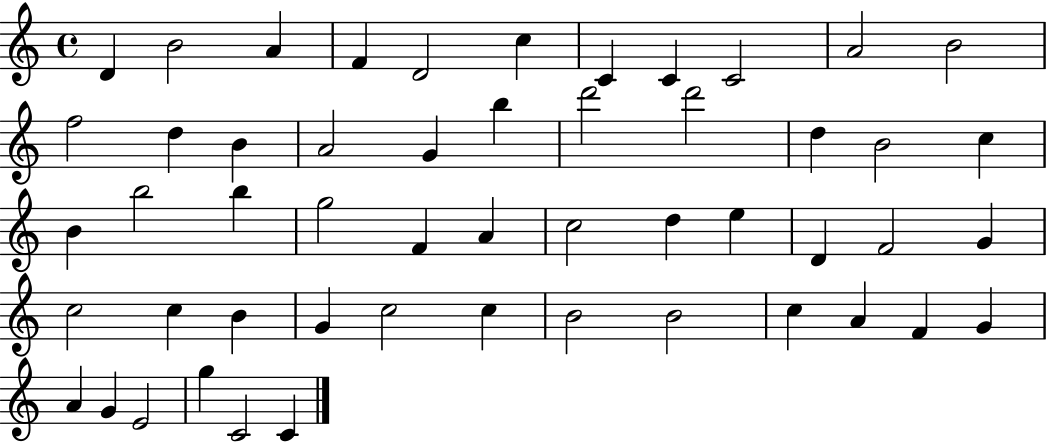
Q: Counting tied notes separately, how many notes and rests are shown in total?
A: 52